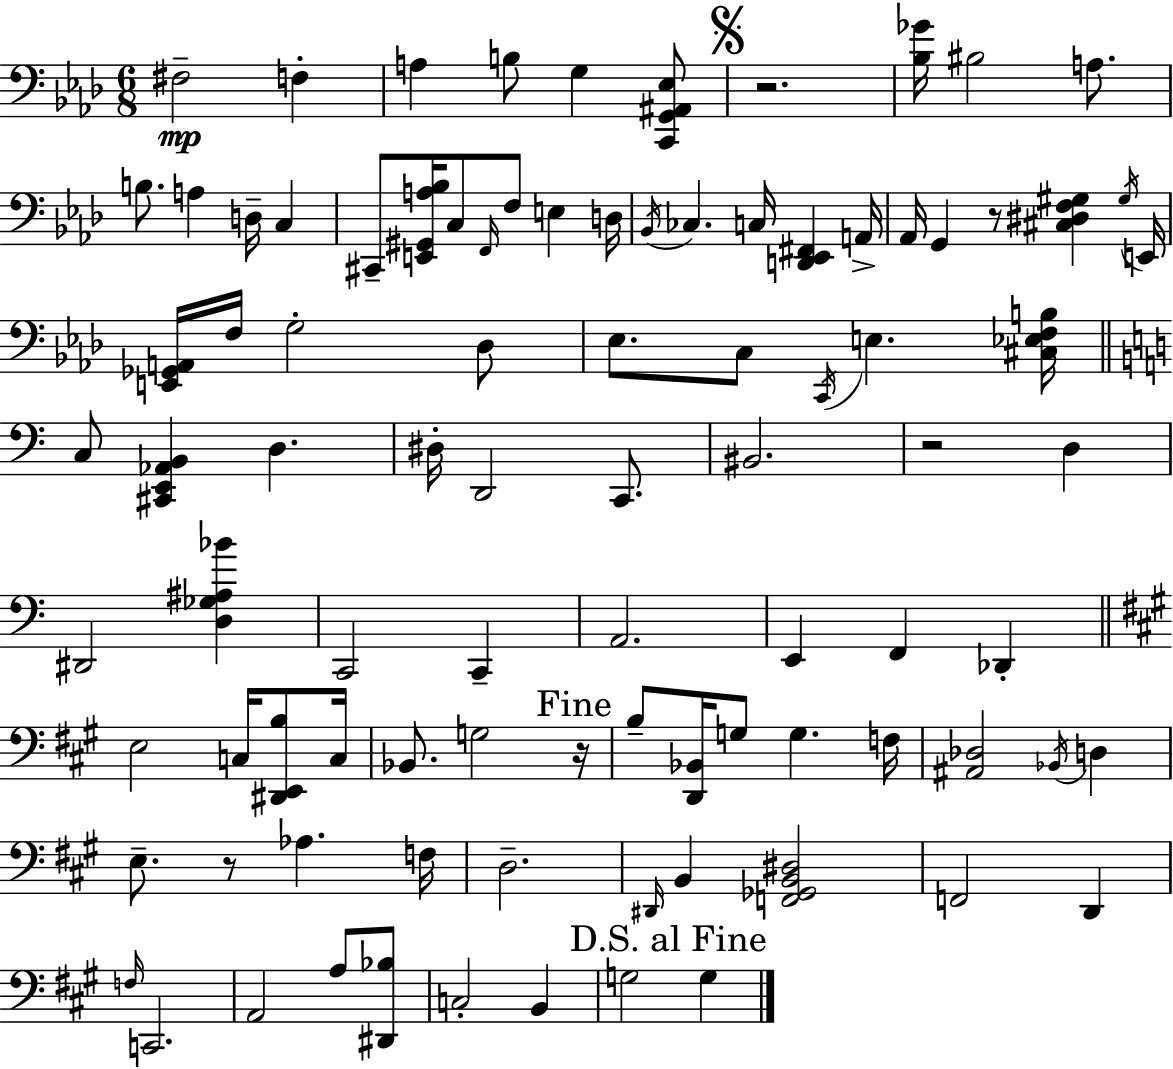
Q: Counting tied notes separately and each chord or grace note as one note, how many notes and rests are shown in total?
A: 92